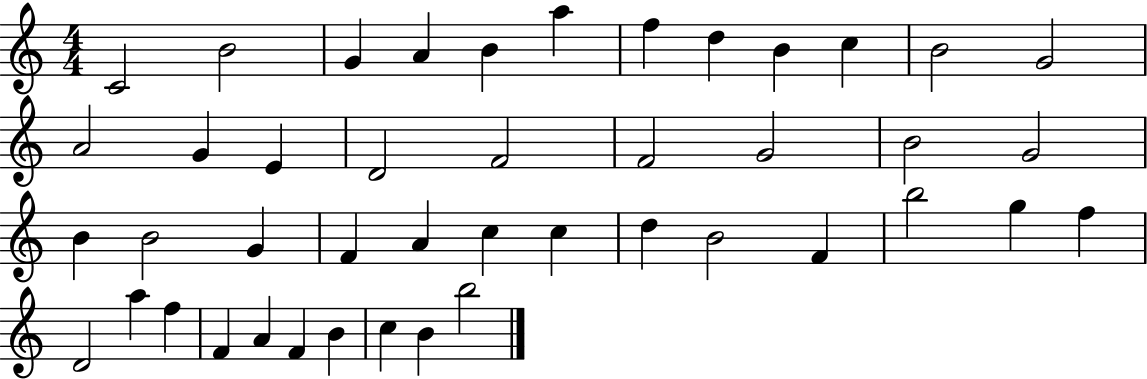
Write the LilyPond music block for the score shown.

{
  \clef treble
  \numericTimeSignature
  \time 4/4
  \key c \major
  c'2 b'2 | g'4 a'4 b'4 a''4 | f''4 d''4 b'4 c''4 | b'2 g'2 | \break a'2 g'4 e'4 | d'2 f'2 | f'2 g'2 | b'2 g'2 | \break b'4 b'2 g'4 | f'4 a'4 c''4 c''4 | d''4 b'2 f'4 | b''2 g''4 f''4 | \break d'2 a''4 f''4 | f'4 a'4 f'4 b'4 | c''4 b'4 b''2 | \bar "|."
}